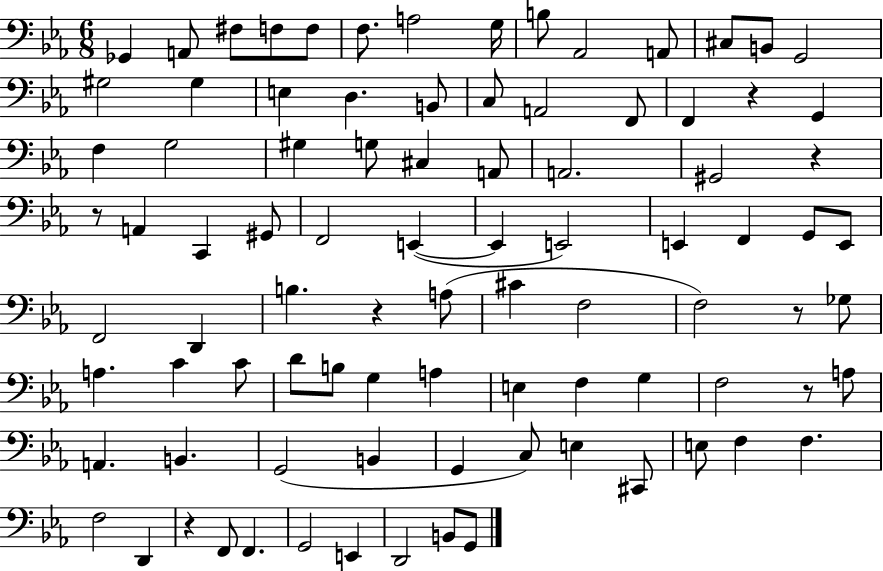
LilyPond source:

{
  \clef bass
  \numericTimeSignature
  \time 6/8
  \key ees \major
  ges,4 a,8 fis8 f8 f8 | f8. a2 g16 | b8 aes,2 a,8 | cis8 b,8 g,2 | \break gis2 gis4 | e4 d4. b,8 | c8 a,2 f,8 | f,4 r4 g,4 | \break f4 g2 | gis4 g8 cis4 a,8 | a,2. | gis,2 r4 | \break r8 a,4 c,4 gis,8 | f,2 e,4~( | e,4 e,2) | e,4 f,4 g,8 e,8 | \break f,2 d,4 | b4. r4 a8( | cis'4 f2 | f2) r8 ges8 | \break a4. c'4 c'8 | d'8 b8 g4 a4 | e4 f4 g4 | f2 r8 a8 | \break a,4. b,4. | g,2( b,4 | g,4 c8) e4 cis,8 | e8 f4 f4. | \break f2 d,4 | r4 f,8 f,4. | g,2 e,4 | d,2 b,8 g,8 | \break \bar "|."
}